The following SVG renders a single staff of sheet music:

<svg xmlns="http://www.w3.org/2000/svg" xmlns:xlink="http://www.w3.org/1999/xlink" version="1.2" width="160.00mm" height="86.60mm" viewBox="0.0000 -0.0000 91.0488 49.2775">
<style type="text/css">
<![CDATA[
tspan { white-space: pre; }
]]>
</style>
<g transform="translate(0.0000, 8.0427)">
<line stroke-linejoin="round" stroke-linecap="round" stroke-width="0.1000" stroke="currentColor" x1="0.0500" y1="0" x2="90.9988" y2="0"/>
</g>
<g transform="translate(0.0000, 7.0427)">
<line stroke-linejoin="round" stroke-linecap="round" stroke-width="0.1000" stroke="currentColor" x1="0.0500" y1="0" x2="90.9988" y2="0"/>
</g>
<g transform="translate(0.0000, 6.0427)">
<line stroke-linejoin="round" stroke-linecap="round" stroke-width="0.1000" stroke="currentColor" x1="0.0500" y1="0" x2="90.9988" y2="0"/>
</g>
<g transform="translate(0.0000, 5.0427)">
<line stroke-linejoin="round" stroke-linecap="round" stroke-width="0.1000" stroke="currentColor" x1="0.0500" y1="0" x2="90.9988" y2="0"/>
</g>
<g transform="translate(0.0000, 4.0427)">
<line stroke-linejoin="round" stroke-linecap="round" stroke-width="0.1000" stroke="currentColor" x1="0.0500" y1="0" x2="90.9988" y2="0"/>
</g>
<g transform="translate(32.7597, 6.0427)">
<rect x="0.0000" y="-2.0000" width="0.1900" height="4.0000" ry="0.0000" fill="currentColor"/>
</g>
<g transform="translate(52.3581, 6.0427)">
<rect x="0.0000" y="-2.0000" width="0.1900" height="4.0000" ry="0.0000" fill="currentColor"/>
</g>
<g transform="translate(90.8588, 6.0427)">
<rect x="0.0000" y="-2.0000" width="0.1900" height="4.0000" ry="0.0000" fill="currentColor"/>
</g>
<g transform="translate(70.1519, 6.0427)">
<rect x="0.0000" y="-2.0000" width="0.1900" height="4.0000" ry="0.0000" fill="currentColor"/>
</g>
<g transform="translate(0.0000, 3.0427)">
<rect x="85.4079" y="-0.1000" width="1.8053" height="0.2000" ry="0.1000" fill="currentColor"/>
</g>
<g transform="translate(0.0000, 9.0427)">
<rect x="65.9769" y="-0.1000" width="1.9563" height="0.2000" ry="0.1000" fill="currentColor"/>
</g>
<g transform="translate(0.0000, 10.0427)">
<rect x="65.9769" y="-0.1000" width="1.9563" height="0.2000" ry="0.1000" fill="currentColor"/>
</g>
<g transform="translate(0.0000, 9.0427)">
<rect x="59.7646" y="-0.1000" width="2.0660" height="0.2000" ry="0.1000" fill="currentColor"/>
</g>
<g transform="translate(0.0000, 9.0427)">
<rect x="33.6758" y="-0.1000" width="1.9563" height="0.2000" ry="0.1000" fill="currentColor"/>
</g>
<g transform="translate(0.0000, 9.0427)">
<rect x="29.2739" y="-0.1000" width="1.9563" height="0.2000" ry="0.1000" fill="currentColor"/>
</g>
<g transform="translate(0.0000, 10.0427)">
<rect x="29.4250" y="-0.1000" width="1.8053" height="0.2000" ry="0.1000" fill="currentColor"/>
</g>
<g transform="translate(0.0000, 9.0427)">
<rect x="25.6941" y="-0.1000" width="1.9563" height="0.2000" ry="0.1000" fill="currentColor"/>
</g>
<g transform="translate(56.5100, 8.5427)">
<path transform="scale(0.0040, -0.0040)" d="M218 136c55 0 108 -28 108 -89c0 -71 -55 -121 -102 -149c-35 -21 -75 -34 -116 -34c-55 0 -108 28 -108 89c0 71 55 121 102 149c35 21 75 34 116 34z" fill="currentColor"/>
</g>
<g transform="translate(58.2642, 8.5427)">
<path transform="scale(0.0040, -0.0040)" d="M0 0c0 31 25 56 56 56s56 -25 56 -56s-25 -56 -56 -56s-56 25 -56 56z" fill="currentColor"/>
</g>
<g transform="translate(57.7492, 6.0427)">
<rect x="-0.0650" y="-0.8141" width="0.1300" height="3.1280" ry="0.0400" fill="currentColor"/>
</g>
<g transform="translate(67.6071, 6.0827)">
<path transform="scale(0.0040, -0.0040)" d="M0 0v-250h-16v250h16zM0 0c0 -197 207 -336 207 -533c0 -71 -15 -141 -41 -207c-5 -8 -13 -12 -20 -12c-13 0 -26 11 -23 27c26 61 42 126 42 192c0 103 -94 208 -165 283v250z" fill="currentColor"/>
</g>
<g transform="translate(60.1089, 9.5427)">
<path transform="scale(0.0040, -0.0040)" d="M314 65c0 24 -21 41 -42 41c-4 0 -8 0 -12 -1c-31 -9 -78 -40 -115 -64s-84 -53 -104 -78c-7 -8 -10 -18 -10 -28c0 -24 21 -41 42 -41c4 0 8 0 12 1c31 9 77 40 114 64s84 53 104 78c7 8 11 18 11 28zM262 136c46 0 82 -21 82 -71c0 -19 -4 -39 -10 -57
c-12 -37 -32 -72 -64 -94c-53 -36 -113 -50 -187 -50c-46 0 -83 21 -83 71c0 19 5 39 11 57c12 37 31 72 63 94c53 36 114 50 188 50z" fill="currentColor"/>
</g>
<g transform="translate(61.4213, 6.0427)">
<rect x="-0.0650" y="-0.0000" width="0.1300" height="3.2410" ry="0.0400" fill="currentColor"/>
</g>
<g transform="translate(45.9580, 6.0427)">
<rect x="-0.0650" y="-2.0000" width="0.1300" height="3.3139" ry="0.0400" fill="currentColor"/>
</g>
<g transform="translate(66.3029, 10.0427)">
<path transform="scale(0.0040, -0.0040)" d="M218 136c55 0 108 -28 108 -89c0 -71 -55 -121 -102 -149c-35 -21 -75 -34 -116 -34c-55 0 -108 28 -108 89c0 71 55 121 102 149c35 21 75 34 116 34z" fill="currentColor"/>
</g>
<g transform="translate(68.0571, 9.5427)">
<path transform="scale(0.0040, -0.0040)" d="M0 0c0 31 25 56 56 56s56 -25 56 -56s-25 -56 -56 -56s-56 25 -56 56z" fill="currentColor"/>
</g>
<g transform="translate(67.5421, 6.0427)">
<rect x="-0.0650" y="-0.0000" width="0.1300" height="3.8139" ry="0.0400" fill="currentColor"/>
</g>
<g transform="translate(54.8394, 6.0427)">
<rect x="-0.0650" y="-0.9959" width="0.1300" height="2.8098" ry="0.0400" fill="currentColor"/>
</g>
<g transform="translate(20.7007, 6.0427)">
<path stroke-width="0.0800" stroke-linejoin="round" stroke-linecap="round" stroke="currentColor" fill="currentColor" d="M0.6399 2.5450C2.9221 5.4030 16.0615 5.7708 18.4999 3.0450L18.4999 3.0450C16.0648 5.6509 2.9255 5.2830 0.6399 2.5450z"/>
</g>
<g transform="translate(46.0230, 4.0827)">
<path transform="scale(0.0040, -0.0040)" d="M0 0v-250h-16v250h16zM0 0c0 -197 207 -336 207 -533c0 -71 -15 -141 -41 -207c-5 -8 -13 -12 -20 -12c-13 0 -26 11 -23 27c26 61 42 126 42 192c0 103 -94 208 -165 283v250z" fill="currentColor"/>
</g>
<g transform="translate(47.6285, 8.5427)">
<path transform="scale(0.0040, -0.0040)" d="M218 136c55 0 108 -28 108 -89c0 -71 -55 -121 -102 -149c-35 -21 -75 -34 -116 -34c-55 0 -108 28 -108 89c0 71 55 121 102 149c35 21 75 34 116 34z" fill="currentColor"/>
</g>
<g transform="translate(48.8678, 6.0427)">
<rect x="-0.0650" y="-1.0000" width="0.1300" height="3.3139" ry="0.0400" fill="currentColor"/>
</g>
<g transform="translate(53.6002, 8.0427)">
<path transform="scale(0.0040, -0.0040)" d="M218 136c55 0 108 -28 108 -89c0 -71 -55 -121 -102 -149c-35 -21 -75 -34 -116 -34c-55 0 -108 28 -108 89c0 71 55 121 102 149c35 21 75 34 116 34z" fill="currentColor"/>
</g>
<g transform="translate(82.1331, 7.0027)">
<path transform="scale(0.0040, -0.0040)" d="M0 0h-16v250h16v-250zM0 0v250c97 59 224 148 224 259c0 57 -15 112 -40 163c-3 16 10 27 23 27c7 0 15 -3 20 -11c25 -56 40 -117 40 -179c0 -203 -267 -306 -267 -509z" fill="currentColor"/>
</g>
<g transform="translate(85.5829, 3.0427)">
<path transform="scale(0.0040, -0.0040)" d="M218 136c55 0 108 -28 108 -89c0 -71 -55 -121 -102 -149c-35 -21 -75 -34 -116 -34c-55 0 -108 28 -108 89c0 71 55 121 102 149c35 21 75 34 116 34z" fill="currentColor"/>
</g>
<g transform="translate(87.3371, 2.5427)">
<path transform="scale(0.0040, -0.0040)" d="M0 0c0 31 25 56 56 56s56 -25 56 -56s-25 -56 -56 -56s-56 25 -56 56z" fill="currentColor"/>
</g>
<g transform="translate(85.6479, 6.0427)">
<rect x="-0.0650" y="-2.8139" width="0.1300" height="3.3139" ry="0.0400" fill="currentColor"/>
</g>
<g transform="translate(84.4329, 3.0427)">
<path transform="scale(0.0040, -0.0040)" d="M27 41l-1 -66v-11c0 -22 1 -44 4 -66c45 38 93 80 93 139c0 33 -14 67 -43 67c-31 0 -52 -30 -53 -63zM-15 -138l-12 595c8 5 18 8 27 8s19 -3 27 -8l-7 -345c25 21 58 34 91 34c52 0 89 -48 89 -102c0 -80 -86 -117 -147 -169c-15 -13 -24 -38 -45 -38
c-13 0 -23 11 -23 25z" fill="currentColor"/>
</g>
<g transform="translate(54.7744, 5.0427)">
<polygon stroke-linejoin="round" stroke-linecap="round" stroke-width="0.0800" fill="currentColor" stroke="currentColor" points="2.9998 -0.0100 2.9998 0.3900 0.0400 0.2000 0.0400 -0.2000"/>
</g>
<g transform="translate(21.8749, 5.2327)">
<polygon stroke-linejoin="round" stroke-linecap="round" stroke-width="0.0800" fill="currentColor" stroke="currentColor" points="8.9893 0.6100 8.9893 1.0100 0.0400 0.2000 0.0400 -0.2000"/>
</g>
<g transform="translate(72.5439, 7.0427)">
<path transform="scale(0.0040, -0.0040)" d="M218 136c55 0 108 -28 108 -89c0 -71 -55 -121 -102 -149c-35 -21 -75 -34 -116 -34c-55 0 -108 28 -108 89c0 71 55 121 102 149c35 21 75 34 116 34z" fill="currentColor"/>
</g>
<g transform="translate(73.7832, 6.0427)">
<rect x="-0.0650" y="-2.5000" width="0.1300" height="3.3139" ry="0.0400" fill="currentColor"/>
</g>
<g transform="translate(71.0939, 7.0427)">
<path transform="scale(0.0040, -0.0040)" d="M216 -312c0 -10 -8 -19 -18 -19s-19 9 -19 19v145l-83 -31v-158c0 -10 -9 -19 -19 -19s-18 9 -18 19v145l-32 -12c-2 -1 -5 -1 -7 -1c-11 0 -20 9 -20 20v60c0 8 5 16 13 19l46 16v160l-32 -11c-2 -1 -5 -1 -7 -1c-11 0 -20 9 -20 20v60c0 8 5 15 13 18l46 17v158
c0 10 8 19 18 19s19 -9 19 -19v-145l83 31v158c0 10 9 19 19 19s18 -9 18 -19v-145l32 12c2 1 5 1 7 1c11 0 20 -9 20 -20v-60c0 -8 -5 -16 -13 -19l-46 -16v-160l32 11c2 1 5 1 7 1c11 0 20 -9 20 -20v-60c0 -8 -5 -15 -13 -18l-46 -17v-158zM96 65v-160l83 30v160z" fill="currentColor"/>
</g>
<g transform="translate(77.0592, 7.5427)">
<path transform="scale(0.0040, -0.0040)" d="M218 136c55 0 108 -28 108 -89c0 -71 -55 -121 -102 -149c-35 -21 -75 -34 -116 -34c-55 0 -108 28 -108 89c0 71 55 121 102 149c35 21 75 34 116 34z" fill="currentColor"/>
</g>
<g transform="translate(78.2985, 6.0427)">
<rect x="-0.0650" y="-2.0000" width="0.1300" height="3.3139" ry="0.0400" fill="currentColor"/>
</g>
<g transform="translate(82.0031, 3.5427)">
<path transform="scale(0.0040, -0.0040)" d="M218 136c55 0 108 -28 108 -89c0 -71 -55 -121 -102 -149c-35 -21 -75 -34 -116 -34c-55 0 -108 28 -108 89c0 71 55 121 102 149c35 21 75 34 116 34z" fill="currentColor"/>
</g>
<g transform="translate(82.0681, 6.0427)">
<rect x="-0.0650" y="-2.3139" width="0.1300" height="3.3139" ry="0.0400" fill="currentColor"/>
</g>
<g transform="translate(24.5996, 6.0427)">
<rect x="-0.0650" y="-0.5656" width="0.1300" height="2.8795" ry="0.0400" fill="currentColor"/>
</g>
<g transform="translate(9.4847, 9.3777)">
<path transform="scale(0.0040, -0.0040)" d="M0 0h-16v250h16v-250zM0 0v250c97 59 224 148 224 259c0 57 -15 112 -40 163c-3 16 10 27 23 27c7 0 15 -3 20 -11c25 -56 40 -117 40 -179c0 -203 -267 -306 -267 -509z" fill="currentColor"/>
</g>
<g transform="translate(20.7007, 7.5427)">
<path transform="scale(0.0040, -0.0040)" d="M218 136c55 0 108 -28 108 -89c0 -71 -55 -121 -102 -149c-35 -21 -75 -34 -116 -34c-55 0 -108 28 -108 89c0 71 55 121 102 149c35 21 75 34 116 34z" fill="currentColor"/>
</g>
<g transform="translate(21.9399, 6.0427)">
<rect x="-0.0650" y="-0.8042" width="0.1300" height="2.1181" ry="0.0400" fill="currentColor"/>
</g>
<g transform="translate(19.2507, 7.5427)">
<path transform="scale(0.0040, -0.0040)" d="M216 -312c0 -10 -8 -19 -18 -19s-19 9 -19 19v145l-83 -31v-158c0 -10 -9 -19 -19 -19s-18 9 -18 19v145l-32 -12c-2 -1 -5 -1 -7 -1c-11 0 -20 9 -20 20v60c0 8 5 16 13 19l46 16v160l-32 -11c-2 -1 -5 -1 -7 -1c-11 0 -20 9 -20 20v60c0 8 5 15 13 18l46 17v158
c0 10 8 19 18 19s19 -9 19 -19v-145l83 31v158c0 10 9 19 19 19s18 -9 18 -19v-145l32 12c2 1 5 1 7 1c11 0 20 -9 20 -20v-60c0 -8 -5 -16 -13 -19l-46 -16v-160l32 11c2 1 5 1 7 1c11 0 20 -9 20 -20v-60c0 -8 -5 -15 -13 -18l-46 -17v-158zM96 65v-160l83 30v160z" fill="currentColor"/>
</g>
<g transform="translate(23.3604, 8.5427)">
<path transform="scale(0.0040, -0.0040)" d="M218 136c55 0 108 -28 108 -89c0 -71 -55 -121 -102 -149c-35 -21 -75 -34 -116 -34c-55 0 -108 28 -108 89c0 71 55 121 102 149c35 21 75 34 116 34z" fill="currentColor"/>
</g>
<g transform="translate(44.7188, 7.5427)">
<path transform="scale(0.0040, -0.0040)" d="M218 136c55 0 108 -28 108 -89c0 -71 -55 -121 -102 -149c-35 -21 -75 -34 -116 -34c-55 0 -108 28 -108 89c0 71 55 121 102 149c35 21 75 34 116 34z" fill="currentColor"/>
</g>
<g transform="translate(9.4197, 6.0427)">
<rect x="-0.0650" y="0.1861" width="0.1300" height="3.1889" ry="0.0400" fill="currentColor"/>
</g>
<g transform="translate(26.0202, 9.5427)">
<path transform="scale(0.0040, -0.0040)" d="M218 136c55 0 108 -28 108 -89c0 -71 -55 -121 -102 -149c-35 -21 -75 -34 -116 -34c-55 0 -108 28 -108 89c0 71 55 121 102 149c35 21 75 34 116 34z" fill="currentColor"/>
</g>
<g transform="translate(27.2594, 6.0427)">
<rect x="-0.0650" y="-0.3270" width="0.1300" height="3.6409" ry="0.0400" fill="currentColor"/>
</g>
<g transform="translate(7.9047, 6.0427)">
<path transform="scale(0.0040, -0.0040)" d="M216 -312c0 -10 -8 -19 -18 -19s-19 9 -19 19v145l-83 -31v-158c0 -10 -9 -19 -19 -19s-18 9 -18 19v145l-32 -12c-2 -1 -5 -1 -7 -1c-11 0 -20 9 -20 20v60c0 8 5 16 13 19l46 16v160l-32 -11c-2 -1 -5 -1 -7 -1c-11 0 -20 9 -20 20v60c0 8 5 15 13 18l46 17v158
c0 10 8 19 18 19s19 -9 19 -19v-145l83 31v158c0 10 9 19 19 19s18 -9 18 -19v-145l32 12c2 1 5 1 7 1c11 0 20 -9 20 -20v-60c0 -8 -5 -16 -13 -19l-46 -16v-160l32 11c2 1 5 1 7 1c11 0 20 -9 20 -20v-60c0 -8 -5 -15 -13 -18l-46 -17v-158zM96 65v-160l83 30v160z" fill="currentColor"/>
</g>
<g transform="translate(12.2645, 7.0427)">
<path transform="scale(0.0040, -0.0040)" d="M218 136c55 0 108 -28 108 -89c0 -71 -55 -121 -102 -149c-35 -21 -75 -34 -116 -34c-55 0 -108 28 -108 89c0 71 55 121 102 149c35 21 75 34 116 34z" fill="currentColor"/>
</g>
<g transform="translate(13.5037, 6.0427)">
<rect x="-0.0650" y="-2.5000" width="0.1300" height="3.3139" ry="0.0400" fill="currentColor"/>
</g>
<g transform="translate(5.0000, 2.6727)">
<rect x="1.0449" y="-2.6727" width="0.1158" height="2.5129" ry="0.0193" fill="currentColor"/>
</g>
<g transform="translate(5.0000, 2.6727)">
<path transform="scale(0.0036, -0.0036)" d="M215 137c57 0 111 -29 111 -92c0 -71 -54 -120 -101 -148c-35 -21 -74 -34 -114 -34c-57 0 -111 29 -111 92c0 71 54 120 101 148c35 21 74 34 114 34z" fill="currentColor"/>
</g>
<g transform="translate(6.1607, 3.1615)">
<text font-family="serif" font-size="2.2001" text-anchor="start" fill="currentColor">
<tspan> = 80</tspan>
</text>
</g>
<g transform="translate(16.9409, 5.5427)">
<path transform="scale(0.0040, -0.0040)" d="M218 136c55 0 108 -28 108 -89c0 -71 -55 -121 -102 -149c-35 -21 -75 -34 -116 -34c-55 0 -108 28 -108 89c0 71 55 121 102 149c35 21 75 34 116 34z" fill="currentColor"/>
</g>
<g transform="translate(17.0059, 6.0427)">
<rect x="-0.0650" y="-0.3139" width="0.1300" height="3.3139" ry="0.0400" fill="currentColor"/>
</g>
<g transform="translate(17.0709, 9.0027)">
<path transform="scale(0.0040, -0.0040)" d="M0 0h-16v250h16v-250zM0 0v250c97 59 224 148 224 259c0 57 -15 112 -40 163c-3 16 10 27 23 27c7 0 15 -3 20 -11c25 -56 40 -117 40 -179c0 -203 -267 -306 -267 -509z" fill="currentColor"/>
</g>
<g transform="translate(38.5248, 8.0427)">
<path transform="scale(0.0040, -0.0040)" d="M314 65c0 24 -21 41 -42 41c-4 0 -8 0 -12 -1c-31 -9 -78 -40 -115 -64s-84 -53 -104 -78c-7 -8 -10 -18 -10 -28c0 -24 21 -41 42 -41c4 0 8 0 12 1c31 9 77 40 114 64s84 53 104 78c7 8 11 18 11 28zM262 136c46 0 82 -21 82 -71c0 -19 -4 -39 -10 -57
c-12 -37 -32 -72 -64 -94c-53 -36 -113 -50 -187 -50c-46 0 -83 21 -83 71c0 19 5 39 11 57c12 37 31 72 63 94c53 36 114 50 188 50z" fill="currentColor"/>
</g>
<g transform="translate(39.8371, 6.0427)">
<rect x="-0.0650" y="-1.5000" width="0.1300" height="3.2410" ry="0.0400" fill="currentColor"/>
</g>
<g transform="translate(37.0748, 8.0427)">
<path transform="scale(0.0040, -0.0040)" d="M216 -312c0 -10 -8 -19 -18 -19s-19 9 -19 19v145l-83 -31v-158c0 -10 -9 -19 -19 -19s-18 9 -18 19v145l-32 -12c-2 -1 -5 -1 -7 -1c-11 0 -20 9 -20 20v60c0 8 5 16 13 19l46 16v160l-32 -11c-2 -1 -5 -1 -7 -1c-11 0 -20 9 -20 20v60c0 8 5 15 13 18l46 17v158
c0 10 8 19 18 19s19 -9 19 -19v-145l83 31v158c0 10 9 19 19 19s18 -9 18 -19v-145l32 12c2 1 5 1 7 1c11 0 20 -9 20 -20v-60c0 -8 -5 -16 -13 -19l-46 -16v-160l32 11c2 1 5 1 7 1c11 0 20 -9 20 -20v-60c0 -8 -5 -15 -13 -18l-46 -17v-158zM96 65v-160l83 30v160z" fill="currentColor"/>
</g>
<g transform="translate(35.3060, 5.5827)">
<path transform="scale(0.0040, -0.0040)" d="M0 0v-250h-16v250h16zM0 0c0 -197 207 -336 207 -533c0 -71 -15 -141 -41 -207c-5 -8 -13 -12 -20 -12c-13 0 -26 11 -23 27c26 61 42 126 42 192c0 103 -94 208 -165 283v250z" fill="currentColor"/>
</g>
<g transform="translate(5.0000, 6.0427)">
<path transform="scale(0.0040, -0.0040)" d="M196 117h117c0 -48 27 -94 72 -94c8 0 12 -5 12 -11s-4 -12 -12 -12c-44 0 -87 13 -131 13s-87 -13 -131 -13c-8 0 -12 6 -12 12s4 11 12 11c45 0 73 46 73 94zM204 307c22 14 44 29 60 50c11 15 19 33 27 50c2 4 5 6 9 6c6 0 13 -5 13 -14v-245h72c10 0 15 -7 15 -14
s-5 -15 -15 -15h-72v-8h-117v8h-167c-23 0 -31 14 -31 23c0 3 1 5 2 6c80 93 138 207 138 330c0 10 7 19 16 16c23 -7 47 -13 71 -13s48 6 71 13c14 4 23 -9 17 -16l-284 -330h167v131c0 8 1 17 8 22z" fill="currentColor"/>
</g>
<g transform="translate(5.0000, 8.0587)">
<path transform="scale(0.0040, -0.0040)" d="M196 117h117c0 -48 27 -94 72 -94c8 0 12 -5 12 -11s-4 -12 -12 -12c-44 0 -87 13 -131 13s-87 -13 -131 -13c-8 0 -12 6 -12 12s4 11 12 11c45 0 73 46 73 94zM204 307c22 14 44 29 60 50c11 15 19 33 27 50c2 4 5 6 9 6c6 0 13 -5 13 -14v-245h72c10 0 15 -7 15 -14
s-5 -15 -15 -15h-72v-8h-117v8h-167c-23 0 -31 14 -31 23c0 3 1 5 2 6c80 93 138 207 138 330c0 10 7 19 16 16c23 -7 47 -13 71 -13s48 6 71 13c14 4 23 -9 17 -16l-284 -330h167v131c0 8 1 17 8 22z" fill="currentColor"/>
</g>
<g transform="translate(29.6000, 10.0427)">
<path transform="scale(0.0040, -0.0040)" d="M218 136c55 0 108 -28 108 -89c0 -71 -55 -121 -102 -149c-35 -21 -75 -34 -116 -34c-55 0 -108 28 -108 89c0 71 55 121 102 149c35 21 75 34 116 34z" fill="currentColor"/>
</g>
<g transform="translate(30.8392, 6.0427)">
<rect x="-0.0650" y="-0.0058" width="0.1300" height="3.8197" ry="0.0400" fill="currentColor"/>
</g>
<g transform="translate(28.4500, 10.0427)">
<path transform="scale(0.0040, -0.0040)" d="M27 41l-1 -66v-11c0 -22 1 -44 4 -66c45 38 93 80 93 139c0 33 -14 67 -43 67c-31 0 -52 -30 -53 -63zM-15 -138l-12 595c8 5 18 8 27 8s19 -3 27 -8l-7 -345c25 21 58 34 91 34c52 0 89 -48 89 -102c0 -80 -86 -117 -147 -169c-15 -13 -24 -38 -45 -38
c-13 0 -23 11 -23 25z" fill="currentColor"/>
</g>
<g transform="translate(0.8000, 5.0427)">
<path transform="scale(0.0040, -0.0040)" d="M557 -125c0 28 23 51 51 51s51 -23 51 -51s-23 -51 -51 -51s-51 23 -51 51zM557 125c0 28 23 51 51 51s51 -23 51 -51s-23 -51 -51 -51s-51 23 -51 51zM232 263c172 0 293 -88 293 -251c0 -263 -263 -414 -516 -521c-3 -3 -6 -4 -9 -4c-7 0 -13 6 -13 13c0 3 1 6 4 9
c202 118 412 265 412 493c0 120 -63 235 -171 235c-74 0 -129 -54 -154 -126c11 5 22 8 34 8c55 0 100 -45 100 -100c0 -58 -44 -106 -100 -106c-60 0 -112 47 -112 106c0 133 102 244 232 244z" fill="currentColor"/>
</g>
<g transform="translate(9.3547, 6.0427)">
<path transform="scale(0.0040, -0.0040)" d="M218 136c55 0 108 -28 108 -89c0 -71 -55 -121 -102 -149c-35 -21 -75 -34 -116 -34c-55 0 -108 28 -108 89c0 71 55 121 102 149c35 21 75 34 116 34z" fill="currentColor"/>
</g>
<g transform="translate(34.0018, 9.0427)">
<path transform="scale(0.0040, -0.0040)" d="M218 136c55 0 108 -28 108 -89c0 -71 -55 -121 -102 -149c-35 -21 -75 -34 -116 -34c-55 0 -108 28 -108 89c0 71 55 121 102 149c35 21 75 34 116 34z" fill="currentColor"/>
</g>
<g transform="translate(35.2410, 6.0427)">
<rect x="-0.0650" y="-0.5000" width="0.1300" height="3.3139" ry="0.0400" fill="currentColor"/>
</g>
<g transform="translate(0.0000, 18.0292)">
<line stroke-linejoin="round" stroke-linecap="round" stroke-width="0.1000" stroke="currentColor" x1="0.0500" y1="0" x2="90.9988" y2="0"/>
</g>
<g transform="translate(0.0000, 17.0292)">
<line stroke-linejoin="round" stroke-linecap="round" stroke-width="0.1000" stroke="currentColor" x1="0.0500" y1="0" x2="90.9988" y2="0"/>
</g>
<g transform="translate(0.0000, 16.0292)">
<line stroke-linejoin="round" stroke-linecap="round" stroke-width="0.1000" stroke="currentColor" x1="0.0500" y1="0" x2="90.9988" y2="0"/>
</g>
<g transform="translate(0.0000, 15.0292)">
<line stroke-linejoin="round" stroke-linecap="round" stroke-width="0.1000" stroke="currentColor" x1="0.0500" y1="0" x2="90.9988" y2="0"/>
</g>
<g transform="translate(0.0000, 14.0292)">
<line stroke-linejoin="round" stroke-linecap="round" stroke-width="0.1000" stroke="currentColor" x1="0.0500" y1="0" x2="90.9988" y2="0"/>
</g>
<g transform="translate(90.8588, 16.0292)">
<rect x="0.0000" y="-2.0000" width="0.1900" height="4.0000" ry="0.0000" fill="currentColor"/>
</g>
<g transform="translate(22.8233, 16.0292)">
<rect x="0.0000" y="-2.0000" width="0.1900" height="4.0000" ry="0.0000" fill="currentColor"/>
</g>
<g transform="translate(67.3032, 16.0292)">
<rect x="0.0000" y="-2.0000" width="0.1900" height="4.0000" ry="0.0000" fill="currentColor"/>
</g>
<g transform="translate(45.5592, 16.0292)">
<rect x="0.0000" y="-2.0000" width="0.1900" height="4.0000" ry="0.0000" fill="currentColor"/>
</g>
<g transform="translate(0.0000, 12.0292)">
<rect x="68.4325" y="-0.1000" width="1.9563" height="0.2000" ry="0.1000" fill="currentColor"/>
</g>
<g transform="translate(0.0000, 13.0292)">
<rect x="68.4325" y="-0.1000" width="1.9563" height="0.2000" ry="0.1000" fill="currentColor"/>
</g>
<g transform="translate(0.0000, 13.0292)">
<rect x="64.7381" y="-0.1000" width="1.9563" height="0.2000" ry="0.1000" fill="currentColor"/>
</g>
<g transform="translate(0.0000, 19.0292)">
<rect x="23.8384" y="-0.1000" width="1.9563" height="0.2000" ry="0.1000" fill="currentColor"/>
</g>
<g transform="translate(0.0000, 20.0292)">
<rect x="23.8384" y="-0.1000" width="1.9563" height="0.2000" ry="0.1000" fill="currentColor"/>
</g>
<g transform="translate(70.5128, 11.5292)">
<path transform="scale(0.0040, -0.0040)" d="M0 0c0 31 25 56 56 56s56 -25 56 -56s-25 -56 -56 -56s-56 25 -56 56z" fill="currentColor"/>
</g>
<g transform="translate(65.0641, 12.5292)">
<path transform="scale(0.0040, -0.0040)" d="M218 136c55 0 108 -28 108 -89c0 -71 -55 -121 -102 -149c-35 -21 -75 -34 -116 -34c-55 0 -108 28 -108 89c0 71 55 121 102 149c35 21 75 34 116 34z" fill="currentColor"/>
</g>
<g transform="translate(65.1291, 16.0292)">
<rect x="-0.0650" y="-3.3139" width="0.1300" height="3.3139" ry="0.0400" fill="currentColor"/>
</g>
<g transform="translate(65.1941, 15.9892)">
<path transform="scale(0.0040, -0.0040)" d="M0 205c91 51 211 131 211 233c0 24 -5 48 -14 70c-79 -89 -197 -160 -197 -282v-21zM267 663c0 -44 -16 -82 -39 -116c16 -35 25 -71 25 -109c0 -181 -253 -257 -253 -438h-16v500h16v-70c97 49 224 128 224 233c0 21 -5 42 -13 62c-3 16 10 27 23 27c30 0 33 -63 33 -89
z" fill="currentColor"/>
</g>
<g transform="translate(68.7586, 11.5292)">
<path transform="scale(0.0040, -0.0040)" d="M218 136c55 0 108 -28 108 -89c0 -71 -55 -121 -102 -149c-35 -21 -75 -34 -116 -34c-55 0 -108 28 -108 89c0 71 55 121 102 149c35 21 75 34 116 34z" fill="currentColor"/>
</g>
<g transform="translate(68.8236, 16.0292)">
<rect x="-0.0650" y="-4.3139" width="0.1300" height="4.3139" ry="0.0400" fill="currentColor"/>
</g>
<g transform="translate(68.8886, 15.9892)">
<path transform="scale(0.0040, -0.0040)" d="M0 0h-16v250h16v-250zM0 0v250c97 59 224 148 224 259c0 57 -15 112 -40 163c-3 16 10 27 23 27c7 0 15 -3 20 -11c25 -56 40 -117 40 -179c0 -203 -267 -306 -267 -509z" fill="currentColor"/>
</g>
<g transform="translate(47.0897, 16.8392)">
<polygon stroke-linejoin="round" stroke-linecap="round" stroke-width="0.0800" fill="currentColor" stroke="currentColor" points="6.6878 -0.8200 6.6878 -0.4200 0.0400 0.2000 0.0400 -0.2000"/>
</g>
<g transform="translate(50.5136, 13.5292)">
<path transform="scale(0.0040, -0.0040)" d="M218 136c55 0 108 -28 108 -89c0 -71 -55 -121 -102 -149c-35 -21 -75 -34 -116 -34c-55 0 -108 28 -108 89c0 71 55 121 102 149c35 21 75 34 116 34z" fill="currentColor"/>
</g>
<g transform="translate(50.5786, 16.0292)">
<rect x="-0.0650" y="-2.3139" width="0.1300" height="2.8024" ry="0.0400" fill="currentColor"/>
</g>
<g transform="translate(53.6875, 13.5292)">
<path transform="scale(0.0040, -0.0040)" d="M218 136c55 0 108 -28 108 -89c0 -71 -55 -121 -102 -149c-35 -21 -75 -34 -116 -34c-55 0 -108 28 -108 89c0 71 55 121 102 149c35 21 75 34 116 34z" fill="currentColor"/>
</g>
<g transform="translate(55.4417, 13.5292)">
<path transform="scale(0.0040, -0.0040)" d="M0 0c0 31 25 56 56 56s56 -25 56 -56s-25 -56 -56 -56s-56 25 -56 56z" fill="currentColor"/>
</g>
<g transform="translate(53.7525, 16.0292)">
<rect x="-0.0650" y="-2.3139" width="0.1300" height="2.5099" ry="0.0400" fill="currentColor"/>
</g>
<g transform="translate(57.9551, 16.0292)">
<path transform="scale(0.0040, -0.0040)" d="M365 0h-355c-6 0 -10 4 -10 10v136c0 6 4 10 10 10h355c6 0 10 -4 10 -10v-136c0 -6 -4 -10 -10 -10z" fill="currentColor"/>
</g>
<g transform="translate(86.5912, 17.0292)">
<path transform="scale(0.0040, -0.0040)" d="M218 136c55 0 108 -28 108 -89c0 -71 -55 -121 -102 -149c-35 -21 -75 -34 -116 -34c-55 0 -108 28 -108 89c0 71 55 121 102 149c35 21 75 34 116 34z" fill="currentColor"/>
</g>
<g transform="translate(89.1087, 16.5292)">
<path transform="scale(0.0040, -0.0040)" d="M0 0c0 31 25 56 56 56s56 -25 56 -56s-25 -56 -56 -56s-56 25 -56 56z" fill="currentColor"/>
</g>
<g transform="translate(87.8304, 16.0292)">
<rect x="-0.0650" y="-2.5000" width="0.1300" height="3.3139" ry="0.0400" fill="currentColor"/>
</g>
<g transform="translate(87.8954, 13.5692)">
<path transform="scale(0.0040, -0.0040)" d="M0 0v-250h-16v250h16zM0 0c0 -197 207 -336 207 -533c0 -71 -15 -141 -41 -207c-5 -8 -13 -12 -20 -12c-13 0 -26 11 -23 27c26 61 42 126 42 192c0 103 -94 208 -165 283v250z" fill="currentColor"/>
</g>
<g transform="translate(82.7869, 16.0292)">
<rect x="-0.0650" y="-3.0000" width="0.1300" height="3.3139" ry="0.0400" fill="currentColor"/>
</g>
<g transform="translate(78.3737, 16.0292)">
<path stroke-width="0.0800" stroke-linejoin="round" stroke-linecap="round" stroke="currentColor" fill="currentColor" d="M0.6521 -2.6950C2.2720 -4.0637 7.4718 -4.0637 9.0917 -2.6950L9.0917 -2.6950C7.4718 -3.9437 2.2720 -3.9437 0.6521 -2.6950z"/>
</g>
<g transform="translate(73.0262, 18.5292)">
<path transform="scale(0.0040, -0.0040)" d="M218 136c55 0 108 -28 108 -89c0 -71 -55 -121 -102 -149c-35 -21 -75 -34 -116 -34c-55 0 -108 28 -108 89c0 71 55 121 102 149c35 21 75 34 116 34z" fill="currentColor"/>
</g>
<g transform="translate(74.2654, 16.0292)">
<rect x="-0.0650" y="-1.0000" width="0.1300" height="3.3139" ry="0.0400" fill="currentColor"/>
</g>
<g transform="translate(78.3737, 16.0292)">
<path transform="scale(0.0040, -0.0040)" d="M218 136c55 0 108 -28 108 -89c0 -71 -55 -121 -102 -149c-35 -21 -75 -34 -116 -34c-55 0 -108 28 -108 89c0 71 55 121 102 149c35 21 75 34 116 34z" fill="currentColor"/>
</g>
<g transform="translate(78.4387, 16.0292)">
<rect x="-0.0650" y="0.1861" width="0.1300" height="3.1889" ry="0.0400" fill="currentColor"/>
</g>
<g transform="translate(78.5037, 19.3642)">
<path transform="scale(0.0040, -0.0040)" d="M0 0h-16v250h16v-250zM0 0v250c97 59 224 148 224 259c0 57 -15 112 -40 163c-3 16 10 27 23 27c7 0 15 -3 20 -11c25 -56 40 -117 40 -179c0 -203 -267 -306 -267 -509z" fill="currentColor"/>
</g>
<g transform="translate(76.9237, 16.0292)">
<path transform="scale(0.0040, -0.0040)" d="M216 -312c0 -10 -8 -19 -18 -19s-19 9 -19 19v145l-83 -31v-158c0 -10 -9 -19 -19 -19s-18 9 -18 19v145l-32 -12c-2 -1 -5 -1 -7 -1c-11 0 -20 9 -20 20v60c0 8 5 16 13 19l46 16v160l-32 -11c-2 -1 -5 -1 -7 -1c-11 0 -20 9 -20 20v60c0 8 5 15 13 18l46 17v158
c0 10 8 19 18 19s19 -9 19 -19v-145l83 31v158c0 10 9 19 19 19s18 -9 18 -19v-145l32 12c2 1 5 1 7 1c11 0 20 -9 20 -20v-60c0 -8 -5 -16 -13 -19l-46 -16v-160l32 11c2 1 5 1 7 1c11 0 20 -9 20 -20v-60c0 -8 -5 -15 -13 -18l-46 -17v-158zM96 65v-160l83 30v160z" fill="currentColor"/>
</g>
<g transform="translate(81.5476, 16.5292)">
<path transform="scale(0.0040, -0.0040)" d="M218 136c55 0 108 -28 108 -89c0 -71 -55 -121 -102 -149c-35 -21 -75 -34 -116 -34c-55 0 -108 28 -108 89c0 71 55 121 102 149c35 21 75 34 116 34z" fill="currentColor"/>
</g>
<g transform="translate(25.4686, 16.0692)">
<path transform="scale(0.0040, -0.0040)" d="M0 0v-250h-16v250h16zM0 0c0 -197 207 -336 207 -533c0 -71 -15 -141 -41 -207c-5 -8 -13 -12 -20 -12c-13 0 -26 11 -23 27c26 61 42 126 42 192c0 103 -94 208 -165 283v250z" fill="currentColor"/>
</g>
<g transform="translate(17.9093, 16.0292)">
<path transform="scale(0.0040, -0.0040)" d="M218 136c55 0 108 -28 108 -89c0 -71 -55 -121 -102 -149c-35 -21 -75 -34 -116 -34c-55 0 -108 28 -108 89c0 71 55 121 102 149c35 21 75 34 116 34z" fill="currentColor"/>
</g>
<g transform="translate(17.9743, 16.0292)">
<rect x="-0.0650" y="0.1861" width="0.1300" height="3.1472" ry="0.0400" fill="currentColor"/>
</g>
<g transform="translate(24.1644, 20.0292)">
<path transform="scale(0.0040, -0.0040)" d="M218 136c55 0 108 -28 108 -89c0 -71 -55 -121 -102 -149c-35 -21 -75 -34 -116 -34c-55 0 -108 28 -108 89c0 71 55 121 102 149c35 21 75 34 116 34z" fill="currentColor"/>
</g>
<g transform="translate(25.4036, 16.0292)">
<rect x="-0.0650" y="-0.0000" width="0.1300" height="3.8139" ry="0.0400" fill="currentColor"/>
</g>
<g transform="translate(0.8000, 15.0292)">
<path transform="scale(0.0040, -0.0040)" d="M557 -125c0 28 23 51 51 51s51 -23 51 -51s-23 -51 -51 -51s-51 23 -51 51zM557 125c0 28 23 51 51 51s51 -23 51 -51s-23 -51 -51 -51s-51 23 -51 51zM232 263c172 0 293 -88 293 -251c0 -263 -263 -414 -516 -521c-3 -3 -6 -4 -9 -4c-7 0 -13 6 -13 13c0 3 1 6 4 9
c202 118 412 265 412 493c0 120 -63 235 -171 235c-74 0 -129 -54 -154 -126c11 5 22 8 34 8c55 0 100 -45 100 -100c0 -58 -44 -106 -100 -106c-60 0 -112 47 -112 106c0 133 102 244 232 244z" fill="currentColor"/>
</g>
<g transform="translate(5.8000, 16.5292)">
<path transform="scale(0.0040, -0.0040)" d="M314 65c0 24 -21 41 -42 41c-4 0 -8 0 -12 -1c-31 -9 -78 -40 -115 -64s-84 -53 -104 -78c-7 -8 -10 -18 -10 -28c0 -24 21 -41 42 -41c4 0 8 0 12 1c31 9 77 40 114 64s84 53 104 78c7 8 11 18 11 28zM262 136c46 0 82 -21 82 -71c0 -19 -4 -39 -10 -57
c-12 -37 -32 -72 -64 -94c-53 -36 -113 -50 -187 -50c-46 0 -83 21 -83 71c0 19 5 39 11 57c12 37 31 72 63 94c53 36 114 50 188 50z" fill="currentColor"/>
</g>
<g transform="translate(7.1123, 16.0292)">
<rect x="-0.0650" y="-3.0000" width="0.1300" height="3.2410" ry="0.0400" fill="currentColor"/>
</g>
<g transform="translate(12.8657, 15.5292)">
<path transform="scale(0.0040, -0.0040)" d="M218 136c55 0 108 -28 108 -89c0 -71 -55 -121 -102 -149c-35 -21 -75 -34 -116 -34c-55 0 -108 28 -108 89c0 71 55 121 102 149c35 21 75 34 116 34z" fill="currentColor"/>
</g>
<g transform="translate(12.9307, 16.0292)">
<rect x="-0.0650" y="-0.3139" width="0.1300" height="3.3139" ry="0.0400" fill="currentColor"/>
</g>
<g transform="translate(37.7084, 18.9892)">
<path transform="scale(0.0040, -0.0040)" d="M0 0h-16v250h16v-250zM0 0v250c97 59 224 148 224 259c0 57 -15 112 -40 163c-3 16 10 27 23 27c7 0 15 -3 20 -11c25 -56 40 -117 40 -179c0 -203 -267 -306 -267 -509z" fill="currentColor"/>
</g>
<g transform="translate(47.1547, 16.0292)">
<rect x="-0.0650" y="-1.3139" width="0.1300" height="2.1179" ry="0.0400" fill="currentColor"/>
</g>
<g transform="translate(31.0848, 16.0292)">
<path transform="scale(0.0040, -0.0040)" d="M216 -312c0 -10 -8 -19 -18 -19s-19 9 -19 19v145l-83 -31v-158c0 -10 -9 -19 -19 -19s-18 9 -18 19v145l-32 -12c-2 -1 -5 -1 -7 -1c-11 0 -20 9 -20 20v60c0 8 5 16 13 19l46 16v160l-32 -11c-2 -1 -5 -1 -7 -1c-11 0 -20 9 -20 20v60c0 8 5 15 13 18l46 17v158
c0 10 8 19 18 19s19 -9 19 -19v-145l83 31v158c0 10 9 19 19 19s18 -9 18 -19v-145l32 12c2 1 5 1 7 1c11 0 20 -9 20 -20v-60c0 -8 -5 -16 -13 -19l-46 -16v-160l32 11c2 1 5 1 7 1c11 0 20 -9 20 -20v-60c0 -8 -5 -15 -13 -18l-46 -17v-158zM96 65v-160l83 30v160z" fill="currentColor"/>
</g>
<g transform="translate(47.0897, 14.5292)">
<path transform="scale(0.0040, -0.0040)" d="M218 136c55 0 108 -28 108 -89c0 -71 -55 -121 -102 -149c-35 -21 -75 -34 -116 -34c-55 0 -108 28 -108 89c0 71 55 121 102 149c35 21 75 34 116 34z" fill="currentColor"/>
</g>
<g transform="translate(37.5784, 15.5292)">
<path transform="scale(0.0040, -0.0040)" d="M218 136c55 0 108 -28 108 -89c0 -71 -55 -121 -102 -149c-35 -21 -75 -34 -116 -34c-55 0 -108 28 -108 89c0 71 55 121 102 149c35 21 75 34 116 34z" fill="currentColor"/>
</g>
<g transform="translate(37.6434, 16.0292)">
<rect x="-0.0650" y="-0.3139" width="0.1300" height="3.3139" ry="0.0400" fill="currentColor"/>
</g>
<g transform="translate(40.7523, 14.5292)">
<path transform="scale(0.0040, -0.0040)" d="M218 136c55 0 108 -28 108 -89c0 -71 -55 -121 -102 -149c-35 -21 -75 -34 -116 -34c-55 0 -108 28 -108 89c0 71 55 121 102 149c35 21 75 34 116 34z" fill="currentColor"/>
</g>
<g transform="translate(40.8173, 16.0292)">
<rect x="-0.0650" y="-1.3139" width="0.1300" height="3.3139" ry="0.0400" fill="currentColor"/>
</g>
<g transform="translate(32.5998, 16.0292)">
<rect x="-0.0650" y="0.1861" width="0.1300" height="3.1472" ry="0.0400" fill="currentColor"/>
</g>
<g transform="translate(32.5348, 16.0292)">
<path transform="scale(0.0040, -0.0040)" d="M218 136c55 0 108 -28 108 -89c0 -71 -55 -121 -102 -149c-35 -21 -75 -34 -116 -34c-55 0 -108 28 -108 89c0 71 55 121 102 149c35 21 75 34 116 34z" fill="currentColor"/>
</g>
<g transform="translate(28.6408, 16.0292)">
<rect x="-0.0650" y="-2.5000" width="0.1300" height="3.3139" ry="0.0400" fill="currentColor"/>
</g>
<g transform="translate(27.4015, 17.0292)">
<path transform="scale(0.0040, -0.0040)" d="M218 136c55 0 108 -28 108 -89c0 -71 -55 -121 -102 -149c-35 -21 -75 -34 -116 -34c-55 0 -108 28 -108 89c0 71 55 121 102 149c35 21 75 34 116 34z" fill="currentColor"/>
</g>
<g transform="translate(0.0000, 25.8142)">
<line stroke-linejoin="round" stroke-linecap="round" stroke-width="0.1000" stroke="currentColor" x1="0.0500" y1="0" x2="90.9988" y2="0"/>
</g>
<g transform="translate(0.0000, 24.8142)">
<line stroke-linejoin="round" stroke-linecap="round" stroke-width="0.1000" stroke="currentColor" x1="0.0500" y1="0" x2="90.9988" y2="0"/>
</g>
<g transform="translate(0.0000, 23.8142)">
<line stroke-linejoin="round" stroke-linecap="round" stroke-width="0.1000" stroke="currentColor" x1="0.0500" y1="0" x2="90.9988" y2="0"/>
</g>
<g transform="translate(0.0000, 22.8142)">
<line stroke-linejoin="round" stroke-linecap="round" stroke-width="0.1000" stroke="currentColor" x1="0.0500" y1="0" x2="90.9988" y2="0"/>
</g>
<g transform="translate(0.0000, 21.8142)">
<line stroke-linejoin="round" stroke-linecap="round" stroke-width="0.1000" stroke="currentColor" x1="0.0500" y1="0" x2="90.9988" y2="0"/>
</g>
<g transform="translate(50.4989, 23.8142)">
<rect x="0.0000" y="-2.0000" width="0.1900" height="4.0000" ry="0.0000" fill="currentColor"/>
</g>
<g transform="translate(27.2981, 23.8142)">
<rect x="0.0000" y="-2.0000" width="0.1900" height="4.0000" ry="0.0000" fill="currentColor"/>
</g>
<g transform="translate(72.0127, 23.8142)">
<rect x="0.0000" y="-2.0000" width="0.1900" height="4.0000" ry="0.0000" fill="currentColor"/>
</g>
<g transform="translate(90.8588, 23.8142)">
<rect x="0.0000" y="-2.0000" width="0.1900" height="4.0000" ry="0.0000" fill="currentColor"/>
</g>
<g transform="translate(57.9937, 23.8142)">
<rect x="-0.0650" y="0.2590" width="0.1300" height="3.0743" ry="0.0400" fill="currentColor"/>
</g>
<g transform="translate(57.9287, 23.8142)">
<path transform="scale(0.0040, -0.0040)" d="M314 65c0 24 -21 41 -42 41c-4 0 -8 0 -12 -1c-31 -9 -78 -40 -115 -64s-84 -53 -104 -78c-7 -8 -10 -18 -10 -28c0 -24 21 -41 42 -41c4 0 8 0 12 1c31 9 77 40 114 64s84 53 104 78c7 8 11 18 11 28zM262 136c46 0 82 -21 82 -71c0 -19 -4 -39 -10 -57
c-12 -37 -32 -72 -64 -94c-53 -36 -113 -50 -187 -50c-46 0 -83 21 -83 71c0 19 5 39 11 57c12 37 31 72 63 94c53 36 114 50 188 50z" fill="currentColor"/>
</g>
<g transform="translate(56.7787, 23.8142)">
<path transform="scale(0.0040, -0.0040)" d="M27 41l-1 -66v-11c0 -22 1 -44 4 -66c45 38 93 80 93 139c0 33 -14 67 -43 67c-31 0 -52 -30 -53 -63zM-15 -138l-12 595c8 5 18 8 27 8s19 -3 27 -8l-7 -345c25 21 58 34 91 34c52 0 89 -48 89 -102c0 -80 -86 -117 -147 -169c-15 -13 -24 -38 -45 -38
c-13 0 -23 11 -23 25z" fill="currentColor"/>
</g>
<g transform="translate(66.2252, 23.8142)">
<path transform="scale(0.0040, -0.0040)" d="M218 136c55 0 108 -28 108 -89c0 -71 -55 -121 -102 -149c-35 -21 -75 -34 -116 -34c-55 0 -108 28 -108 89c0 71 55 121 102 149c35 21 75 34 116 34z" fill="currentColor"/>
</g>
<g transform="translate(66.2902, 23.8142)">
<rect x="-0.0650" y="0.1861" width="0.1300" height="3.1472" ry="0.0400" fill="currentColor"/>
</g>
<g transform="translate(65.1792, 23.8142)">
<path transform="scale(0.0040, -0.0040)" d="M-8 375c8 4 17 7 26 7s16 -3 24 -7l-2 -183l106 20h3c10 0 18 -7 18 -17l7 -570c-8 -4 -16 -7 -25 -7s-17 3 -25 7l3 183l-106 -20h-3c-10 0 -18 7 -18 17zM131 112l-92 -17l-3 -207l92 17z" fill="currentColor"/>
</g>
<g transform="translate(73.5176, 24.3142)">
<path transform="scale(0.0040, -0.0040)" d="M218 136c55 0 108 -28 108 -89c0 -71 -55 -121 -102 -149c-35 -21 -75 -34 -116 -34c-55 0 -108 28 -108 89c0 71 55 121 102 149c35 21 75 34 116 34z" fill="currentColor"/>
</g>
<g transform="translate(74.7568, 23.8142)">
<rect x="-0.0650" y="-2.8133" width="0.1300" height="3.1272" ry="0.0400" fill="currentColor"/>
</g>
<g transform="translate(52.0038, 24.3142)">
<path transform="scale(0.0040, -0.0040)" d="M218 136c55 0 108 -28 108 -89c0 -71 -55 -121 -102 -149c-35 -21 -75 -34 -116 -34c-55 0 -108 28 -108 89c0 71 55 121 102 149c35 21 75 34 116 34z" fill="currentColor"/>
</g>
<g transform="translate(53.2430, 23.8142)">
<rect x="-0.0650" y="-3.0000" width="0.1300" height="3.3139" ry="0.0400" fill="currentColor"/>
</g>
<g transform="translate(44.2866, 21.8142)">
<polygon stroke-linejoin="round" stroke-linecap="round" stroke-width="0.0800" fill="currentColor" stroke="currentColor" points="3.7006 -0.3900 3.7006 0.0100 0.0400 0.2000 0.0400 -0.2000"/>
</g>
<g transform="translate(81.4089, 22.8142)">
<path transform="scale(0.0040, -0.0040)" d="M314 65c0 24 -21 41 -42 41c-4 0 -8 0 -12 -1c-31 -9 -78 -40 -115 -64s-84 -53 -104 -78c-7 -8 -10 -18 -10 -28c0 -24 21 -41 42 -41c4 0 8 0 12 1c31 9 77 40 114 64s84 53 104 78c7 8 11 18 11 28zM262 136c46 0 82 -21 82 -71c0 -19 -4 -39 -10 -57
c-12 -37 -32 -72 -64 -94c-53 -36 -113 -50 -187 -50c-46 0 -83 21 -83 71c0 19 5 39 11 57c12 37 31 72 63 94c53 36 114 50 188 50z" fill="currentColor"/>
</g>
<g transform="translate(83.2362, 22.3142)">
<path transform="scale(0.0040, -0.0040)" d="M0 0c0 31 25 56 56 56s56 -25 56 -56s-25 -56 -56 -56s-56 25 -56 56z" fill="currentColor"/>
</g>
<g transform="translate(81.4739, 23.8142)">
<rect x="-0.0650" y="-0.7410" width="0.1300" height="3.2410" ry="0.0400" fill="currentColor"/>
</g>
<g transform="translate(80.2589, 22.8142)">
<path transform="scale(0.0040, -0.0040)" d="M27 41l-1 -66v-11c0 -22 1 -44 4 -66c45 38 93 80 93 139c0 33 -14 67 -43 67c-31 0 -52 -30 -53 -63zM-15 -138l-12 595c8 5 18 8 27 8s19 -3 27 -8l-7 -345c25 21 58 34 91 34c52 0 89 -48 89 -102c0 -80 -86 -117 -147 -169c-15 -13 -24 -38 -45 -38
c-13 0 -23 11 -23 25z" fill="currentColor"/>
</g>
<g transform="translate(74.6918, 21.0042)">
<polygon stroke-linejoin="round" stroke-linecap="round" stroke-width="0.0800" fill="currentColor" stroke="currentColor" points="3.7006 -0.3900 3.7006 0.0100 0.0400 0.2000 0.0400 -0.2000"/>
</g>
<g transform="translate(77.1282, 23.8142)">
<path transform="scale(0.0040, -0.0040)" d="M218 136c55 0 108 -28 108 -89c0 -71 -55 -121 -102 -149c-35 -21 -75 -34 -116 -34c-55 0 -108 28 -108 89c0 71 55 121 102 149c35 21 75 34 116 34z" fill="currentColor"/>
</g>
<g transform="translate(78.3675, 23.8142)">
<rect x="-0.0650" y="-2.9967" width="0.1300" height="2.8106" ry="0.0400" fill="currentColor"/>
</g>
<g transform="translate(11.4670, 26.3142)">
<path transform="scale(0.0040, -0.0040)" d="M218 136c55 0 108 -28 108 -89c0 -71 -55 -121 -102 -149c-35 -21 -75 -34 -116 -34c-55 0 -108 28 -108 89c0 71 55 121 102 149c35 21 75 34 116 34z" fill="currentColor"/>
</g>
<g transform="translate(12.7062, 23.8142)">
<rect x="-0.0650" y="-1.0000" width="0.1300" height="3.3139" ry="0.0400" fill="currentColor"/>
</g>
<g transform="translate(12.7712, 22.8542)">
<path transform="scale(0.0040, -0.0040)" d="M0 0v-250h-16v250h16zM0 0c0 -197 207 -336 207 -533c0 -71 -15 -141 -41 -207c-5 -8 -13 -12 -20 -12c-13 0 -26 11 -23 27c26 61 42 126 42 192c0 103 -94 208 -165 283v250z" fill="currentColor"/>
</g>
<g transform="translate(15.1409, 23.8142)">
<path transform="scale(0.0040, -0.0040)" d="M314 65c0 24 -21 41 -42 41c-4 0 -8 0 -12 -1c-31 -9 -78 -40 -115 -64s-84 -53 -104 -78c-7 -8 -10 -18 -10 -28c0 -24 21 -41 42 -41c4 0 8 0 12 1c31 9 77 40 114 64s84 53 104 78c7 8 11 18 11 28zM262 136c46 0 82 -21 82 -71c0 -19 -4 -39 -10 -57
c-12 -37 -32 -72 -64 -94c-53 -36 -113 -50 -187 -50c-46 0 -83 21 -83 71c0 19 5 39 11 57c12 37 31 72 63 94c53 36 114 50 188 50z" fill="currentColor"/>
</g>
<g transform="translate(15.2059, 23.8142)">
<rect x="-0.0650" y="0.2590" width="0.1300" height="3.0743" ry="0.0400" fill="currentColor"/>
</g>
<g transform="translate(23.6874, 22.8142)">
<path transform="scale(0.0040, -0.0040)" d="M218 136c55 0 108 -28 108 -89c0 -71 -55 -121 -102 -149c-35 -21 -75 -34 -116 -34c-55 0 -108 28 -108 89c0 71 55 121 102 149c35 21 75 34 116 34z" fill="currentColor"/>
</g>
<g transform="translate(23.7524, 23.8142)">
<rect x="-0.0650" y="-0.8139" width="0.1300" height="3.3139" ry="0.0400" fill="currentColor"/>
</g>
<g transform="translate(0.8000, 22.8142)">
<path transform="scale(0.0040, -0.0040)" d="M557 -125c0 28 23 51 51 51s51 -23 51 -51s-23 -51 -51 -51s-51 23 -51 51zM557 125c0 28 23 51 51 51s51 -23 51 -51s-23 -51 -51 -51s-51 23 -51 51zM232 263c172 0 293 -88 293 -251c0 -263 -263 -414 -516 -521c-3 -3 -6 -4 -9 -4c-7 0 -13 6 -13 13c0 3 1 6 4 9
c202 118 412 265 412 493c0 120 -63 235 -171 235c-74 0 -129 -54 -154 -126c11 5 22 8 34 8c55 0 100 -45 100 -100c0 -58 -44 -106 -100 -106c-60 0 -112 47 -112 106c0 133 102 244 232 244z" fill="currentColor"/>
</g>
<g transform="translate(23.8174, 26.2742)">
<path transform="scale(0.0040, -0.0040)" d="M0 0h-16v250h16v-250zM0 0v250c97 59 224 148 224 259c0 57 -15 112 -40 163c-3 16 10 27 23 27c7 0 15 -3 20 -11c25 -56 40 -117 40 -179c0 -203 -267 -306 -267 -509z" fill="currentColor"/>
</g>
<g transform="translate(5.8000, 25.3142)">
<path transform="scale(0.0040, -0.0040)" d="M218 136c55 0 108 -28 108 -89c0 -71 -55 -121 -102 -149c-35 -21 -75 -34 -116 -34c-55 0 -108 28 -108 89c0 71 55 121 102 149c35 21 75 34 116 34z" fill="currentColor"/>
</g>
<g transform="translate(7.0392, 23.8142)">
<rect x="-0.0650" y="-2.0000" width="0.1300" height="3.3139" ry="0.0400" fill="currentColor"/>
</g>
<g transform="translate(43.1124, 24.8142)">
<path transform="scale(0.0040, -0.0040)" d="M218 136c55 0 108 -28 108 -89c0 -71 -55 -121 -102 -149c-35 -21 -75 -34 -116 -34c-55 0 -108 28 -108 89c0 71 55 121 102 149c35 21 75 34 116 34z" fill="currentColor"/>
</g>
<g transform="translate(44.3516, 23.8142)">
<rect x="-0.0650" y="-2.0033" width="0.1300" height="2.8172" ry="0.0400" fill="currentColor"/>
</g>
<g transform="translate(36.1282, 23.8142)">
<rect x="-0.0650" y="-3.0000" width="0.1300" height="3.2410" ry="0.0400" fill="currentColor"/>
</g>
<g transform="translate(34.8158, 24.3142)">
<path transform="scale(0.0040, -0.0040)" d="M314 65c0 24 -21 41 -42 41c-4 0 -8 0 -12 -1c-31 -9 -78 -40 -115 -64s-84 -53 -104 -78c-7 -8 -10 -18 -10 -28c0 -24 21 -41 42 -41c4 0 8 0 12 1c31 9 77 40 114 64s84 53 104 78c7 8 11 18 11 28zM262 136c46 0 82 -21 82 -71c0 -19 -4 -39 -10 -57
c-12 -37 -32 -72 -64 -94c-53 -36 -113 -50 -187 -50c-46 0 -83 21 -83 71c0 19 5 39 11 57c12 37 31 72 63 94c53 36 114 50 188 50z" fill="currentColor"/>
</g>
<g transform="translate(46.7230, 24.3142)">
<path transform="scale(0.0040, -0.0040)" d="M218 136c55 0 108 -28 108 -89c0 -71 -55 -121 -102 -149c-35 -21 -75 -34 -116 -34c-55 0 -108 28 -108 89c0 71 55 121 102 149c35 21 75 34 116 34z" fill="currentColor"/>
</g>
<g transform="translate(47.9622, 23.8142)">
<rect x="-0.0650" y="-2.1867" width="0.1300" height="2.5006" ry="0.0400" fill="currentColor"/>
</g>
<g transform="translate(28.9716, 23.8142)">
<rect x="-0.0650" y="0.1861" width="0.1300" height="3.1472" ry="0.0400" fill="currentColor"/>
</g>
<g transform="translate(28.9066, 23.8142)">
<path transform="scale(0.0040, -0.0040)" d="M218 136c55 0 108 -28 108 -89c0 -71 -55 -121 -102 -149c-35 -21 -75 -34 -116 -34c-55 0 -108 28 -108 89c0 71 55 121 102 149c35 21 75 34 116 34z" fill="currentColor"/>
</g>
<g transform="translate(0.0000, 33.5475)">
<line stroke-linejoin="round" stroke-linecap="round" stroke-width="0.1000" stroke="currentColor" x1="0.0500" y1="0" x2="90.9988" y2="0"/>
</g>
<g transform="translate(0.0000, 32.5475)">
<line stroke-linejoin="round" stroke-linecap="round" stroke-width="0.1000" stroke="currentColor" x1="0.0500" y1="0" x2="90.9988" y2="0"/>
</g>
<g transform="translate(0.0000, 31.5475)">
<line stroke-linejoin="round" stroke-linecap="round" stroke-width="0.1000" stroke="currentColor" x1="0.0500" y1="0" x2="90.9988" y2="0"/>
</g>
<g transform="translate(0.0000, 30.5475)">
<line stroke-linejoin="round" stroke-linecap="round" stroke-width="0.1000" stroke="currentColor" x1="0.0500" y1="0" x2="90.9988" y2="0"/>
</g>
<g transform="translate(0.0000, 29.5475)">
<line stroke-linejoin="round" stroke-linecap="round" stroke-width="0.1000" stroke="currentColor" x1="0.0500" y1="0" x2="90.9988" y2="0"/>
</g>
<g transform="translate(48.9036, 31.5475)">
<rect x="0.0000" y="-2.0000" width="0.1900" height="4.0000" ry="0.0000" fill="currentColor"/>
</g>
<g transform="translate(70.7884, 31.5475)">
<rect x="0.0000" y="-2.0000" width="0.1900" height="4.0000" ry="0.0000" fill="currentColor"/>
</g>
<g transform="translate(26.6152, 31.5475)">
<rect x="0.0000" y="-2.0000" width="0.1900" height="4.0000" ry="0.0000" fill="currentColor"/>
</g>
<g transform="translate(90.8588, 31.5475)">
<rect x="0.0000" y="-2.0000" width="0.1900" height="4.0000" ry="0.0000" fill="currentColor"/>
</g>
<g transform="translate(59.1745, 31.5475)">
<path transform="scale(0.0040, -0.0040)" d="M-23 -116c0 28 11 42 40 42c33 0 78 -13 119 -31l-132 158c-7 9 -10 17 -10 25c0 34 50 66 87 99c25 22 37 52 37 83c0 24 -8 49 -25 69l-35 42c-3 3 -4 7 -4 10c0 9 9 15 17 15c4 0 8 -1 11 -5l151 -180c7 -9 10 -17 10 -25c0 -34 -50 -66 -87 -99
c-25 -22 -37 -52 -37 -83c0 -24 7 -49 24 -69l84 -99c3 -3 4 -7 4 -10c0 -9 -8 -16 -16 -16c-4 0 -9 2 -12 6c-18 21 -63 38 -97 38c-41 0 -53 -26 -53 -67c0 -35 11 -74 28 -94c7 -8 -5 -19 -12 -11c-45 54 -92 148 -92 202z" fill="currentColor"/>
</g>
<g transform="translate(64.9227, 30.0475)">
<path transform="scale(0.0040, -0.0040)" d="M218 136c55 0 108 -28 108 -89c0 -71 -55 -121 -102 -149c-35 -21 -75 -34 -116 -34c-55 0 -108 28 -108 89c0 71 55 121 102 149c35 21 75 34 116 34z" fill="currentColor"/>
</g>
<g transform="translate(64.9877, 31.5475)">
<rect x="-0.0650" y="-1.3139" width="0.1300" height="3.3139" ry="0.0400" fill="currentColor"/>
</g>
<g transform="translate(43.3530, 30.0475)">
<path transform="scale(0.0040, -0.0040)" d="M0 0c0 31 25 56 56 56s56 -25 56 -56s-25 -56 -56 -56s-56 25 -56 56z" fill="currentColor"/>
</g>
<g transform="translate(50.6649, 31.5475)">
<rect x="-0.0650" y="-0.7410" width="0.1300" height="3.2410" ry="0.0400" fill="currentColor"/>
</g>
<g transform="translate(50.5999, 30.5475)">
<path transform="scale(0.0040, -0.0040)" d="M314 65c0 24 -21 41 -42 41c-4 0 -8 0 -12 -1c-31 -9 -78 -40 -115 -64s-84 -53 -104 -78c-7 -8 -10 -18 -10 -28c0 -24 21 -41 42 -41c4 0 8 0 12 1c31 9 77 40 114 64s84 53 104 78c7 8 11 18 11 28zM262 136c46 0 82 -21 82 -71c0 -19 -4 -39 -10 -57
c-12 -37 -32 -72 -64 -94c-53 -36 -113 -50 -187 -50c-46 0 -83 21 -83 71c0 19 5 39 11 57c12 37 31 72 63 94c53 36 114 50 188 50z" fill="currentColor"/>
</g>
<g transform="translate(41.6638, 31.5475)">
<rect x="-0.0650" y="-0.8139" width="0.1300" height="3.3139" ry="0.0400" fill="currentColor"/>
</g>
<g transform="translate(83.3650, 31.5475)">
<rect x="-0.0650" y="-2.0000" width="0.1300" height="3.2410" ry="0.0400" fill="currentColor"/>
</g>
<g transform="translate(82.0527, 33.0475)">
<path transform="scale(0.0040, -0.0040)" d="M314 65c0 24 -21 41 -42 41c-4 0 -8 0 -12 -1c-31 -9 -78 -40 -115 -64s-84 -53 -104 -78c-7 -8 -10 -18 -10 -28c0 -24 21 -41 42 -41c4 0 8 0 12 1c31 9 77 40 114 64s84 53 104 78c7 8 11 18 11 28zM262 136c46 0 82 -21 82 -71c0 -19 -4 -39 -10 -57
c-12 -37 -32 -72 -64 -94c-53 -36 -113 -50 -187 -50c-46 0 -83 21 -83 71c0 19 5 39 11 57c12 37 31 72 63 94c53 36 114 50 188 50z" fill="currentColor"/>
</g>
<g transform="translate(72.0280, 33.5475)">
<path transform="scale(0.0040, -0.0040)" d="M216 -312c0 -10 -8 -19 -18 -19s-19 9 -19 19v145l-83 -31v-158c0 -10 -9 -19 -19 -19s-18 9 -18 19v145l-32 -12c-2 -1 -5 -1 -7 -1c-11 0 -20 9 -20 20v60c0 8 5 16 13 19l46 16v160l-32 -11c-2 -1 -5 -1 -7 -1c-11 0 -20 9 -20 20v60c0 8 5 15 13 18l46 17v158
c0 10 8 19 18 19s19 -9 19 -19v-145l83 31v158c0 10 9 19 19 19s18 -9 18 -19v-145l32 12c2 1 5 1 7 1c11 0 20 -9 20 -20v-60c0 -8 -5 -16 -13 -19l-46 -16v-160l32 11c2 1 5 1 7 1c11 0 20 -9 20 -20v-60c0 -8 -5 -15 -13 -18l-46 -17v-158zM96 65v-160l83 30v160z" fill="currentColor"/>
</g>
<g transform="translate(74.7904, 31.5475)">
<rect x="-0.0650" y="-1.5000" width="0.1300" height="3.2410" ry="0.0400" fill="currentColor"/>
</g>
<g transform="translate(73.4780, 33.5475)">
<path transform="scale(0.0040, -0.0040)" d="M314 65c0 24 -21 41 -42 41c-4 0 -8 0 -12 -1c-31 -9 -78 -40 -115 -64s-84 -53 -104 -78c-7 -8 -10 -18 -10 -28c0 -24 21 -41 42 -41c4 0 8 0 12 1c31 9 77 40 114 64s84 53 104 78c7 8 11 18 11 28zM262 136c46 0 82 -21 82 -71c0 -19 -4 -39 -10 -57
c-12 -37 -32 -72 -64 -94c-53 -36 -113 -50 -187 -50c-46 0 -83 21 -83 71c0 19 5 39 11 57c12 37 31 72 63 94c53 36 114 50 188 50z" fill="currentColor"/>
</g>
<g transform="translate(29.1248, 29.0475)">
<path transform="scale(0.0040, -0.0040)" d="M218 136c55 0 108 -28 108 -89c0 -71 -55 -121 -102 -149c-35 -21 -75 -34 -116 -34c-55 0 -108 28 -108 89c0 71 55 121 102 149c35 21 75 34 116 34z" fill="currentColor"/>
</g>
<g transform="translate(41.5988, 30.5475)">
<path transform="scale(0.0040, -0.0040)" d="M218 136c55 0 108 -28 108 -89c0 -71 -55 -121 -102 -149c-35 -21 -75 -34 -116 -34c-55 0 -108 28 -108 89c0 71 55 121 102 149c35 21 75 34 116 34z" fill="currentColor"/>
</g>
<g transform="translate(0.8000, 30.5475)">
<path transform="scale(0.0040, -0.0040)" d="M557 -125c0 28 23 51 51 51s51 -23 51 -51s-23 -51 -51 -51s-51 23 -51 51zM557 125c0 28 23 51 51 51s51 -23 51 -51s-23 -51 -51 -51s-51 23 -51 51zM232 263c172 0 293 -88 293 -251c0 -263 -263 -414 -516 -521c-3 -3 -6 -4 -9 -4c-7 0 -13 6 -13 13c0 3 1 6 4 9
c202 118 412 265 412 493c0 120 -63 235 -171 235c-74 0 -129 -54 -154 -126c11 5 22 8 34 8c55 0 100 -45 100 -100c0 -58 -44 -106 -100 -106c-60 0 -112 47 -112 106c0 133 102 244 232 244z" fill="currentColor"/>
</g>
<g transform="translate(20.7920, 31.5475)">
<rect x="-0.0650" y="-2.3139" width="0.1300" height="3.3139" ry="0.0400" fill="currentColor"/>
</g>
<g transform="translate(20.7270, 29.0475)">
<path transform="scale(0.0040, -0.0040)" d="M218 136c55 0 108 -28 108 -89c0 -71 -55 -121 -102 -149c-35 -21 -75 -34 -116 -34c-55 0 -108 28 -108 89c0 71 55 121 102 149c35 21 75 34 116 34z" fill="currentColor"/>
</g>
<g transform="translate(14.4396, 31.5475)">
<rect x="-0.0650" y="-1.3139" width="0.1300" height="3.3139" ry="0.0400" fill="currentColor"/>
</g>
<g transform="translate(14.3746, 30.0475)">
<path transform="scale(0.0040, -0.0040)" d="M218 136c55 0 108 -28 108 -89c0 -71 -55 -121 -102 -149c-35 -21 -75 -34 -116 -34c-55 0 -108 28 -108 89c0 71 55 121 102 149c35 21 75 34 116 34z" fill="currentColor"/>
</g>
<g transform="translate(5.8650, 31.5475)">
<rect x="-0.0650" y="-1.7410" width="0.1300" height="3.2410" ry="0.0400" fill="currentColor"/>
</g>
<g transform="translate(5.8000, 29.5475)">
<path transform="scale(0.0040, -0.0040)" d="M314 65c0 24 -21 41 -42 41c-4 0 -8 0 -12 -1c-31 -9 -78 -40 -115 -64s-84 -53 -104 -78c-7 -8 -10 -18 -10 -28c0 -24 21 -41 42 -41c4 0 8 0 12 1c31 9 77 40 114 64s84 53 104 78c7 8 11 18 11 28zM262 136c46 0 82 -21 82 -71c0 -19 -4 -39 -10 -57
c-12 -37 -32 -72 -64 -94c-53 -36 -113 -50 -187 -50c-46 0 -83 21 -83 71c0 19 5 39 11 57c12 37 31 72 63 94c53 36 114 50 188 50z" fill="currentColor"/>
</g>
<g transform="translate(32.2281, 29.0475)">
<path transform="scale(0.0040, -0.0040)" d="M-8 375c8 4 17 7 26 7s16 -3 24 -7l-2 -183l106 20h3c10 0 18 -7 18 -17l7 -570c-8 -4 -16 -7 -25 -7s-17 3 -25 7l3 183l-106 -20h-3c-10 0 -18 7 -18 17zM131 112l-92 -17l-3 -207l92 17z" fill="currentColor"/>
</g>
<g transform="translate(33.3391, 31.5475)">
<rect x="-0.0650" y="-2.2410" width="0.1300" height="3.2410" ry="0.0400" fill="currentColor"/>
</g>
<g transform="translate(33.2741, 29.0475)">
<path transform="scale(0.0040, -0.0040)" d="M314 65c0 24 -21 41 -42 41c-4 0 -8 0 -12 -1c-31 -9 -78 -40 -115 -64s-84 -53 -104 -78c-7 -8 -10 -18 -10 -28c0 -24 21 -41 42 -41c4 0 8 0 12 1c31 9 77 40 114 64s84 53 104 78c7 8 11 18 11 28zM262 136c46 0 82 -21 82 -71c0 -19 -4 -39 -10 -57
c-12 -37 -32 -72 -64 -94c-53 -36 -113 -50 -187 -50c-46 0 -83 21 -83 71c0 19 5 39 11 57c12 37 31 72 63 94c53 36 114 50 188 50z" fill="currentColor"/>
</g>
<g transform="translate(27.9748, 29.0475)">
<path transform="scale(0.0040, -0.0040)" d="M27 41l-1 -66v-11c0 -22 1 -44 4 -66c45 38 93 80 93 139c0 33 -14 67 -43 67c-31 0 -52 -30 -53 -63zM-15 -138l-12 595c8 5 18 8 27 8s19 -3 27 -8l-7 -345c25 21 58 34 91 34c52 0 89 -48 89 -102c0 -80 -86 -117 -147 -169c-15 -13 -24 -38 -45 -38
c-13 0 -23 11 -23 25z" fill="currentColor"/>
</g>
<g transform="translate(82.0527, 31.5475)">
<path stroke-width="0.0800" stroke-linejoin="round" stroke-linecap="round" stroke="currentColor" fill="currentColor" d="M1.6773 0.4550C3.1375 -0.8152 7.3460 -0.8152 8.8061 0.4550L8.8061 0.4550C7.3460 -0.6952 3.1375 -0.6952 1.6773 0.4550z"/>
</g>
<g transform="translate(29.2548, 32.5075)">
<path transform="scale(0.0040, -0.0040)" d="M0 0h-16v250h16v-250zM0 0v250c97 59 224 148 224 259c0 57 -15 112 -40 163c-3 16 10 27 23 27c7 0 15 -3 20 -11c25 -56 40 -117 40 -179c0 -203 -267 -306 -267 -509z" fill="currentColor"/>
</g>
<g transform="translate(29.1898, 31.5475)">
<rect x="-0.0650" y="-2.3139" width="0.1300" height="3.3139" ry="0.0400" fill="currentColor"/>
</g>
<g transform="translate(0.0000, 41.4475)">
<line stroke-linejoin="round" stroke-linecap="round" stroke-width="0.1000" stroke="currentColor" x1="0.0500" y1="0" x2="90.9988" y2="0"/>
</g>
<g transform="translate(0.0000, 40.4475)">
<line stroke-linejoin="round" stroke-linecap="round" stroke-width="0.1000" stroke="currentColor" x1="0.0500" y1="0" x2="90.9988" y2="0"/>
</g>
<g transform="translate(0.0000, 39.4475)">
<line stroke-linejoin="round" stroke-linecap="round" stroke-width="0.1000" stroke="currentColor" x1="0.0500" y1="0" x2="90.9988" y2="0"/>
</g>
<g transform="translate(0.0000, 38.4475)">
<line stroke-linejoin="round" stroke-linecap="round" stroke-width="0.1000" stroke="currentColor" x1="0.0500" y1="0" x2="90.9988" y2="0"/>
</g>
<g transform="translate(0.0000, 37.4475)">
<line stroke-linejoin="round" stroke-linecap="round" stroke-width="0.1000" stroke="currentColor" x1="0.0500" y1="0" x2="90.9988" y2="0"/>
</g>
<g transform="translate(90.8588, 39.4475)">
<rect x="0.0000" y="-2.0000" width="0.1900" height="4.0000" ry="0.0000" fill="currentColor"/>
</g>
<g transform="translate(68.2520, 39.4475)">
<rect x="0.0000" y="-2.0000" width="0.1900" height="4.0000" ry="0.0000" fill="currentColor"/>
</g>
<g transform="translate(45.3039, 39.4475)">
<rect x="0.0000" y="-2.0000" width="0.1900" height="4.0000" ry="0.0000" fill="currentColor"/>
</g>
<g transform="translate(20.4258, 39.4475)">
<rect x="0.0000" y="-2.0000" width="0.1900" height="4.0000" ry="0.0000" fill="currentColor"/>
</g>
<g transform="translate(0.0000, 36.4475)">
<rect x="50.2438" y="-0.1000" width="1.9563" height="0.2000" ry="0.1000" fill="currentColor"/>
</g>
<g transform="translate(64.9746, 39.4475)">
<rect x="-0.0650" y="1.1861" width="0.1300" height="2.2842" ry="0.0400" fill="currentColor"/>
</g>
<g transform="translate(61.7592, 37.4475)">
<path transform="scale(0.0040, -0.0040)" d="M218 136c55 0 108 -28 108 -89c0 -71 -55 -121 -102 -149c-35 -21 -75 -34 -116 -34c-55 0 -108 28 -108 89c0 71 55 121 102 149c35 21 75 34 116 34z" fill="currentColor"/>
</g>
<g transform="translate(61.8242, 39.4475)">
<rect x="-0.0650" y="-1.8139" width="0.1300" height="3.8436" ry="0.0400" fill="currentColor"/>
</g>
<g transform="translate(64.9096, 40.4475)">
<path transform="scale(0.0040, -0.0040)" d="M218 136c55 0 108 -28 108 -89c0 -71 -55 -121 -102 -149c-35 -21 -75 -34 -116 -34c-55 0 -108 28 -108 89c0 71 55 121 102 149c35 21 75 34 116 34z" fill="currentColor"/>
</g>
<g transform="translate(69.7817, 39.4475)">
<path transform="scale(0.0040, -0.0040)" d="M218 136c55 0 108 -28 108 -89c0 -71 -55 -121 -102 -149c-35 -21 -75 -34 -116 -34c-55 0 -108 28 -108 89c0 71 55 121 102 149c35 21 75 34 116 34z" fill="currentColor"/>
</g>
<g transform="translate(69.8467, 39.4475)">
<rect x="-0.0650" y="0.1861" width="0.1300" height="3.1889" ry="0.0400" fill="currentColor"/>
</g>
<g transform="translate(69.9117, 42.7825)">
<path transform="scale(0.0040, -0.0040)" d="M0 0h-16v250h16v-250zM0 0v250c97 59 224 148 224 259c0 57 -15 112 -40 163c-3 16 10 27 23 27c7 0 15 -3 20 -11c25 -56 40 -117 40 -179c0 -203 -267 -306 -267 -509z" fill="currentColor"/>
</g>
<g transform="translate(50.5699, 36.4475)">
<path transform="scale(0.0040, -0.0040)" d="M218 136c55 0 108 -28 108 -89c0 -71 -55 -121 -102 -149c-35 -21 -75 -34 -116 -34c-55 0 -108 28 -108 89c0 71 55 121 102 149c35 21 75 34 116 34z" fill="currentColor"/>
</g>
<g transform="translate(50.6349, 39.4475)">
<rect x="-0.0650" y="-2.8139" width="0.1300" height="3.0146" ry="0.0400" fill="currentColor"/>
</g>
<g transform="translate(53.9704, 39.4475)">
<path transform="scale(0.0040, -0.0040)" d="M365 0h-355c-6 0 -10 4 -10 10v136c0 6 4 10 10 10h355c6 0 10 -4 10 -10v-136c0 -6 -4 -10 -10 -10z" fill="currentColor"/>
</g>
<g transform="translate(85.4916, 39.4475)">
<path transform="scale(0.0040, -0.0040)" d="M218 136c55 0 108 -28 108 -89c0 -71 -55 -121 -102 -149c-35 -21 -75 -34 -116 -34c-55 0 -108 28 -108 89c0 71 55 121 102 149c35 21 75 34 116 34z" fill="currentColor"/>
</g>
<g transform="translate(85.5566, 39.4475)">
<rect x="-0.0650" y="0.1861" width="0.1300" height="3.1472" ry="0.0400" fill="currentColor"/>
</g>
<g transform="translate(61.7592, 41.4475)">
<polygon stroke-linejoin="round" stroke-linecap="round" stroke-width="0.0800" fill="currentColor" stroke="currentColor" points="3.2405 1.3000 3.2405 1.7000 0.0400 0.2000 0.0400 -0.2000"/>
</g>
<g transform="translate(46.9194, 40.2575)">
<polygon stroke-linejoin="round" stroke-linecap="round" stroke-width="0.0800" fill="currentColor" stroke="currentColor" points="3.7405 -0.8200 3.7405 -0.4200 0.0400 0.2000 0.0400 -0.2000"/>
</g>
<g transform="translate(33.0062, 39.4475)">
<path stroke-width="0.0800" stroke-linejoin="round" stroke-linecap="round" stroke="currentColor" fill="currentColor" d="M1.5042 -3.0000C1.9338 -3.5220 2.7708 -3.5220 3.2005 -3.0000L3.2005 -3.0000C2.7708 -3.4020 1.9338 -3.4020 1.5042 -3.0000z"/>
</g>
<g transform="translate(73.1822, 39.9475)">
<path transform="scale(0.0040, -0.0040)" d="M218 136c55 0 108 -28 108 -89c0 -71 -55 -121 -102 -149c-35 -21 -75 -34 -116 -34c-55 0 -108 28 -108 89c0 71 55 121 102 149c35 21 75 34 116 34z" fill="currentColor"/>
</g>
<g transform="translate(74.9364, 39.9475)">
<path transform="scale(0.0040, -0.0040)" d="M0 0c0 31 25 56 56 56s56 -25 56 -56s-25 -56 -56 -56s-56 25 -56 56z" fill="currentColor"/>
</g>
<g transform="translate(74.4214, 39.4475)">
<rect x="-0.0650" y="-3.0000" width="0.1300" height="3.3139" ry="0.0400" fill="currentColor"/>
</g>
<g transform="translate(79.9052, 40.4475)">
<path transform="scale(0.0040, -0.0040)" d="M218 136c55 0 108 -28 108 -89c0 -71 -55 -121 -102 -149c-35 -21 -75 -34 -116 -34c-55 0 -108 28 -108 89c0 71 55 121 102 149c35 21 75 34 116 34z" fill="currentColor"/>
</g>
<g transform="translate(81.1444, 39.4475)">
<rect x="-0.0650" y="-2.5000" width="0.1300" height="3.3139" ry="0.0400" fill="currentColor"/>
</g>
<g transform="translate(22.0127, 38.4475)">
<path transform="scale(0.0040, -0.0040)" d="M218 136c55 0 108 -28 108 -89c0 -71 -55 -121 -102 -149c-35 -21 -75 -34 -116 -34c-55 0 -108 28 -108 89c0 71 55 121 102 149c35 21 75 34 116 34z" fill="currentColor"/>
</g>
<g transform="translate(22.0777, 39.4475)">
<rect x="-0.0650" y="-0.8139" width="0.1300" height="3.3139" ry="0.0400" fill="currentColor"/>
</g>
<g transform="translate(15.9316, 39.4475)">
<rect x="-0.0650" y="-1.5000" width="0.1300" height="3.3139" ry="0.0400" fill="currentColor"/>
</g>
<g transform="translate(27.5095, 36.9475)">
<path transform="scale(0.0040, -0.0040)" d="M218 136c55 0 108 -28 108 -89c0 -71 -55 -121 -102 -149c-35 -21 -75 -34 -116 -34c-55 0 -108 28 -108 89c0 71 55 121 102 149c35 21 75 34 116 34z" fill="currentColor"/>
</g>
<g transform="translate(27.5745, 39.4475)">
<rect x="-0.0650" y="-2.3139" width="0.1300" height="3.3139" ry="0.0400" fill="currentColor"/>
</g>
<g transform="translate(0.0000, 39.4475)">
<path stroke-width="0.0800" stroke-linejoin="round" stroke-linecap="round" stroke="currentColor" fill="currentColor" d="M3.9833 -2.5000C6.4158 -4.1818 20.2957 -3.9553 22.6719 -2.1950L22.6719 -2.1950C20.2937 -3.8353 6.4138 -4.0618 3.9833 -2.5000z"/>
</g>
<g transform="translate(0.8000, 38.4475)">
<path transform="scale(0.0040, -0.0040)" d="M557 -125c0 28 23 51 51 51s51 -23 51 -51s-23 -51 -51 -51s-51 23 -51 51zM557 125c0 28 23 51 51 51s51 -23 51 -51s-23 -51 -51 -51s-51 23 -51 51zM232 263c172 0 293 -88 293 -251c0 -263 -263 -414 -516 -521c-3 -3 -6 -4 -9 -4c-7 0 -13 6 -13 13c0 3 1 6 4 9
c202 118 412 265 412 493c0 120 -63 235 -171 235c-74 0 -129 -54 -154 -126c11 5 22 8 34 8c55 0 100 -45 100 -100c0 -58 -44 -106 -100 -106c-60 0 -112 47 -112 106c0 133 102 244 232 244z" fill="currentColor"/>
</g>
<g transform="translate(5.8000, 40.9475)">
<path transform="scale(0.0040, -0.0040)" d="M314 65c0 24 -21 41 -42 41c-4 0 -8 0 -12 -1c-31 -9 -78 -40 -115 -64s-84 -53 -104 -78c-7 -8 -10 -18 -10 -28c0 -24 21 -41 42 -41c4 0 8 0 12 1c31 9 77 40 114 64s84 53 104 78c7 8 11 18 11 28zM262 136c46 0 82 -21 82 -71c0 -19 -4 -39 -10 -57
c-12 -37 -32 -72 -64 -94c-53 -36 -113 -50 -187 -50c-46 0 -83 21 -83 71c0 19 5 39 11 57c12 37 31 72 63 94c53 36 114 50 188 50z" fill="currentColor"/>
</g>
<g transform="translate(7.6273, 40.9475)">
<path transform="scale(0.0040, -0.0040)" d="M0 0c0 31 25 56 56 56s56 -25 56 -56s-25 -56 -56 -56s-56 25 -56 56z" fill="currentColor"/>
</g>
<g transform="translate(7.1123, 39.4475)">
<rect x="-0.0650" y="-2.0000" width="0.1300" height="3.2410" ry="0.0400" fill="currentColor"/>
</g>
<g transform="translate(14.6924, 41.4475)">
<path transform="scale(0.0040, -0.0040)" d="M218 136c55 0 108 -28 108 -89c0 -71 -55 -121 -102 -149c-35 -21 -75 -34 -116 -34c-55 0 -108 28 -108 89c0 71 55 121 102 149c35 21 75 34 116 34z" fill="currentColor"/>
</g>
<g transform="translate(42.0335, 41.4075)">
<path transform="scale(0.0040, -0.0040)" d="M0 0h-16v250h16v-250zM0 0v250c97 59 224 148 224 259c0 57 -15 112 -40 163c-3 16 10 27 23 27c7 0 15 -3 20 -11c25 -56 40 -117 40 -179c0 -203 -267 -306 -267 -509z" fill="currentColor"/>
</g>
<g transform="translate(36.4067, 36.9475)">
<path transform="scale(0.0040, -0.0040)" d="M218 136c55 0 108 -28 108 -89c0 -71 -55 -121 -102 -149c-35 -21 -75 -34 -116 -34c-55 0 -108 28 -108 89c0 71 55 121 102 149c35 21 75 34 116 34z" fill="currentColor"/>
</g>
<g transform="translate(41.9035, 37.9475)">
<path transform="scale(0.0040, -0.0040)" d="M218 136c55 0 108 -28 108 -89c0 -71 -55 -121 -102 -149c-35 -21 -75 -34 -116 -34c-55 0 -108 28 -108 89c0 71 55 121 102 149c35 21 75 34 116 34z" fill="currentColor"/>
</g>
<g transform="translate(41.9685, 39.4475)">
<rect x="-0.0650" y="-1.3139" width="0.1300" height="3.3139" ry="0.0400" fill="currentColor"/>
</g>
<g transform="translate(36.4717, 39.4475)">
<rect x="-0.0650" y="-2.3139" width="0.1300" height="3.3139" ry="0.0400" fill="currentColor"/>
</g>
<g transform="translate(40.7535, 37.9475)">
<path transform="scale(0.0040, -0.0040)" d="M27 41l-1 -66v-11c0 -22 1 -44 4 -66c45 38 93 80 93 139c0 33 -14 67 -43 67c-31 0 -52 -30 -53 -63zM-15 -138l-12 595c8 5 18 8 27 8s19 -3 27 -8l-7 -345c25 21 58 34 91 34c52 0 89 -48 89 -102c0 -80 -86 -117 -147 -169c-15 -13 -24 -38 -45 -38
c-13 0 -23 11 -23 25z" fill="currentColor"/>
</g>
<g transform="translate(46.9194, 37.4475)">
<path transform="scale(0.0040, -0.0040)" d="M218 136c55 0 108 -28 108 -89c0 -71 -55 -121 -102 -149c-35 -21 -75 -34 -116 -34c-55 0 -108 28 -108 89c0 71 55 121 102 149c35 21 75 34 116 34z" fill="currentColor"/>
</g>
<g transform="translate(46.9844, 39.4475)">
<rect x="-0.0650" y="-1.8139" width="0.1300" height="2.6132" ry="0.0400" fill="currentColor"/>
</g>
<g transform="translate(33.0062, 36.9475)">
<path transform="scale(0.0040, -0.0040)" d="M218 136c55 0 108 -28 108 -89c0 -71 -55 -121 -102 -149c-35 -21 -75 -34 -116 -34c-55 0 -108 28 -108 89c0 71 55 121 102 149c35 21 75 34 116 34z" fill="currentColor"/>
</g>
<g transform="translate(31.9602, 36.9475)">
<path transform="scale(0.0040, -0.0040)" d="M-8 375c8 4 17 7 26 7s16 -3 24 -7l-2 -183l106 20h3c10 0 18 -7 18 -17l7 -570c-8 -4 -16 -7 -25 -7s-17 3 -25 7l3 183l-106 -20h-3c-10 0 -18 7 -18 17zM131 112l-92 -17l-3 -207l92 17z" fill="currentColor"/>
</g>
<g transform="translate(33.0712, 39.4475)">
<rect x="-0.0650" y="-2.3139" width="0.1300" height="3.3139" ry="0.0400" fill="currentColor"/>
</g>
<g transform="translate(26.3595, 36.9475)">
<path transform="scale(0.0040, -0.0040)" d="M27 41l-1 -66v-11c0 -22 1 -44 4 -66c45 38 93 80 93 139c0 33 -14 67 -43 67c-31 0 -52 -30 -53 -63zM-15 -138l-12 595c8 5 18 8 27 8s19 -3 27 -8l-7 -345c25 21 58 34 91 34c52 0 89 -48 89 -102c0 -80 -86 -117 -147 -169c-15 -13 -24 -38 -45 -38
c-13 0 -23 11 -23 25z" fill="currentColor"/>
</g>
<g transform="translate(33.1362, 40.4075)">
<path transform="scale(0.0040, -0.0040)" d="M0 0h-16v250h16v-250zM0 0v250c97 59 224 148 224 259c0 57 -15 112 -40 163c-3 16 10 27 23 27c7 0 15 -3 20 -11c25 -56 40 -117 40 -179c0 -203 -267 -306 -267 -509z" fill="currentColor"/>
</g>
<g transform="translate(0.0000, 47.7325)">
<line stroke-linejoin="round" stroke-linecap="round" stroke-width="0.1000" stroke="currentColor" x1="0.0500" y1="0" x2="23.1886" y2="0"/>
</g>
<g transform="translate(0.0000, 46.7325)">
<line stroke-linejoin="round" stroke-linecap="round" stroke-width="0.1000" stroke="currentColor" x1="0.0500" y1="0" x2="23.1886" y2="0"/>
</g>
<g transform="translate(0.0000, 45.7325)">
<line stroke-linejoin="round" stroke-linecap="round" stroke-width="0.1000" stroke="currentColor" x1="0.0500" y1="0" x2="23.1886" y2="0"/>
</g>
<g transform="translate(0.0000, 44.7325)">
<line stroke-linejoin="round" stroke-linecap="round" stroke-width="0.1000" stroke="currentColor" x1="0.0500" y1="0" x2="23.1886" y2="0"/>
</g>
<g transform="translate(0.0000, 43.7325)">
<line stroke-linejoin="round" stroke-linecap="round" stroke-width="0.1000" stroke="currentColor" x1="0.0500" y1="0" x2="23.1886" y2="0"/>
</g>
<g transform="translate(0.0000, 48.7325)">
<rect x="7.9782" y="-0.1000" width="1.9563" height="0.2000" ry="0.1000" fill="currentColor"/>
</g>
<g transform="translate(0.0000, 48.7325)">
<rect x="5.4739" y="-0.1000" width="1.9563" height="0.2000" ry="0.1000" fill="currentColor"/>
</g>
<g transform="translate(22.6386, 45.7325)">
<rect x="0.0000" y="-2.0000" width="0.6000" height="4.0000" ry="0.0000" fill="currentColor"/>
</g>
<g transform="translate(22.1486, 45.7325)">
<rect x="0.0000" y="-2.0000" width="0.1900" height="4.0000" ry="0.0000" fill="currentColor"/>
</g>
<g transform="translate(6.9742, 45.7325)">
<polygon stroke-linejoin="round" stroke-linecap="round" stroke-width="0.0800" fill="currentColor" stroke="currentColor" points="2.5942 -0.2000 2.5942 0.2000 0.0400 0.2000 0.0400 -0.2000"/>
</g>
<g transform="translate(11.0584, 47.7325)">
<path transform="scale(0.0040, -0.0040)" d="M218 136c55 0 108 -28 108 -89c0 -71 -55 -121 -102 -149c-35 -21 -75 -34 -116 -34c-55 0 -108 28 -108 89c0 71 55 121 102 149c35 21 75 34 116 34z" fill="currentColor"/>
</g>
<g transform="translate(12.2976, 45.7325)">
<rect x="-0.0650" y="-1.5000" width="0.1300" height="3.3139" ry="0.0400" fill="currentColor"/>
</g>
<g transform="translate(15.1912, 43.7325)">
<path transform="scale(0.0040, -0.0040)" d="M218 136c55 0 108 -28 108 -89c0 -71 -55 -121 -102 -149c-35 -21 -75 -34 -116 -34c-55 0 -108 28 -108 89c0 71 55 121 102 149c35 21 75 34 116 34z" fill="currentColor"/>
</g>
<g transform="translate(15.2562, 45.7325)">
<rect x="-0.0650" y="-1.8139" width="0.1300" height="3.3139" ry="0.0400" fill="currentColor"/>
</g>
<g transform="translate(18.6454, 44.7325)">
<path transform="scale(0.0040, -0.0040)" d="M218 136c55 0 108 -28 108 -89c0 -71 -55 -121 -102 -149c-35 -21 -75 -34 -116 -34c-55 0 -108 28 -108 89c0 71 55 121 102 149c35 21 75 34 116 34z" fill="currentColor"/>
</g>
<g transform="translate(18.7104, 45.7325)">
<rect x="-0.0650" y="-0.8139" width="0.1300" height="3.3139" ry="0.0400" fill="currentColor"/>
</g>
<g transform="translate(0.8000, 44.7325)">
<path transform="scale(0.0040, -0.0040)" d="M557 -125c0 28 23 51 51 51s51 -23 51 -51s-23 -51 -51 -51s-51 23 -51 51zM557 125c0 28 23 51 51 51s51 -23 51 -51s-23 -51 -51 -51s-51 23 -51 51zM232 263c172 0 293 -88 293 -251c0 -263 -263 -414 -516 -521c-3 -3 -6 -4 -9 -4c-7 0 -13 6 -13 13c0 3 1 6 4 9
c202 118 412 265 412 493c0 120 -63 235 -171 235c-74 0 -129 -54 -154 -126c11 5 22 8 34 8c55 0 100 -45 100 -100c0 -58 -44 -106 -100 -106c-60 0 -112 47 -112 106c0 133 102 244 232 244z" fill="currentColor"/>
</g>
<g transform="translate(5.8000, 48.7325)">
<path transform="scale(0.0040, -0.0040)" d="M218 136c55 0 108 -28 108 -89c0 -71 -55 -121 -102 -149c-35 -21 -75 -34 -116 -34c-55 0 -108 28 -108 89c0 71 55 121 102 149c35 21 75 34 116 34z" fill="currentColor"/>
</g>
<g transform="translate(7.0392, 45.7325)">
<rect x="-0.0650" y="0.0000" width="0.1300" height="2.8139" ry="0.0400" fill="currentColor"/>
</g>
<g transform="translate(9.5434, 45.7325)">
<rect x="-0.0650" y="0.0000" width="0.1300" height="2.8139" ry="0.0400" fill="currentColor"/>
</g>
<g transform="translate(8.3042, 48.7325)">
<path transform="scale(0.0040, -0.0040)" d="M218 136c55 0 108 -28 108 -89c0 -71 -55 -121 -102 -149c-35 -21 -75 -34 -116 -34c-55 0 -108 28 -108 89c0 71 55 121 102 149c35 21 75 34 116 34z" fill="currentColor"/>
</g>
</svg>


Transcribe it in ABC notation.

X:1
T:
M:4/4
L:1/8
Q:1/4=80
K:C clef=bass
^D, B,,2 E, (^A,, F,, =D,, _C,, | E,, ^G,,4) A,, F,,2 | G,, F,,3/2 D,,4 C,,3/2 | ^B,,2 A,,2 =B, _C3 |
C,4 E,2 D,2 | C,, B,,2 ^D,2 E, G,2 | G, B, B,3/2 z4 D/2 | F3/2 F,,2 (^D, C,2 B,,3/2) |
A,,2 F,, D,4 F, | D,2 C,4 B,, C, | C,2 _D,4 =D,2 | C, D, _F,6 |
A,4 G,2 B,2 | _B, =B,4 F,3 | F,4 z2 G,2 | ^G,,4 (A,,4 |
A,,6 G,,2 | F,2) _B,2 =B,- =B,2 _G, | A, C z4 A, B,, | D, C,3 B,,2 D,2 |
E,, E,, G,,2 A,2 F,2 |]